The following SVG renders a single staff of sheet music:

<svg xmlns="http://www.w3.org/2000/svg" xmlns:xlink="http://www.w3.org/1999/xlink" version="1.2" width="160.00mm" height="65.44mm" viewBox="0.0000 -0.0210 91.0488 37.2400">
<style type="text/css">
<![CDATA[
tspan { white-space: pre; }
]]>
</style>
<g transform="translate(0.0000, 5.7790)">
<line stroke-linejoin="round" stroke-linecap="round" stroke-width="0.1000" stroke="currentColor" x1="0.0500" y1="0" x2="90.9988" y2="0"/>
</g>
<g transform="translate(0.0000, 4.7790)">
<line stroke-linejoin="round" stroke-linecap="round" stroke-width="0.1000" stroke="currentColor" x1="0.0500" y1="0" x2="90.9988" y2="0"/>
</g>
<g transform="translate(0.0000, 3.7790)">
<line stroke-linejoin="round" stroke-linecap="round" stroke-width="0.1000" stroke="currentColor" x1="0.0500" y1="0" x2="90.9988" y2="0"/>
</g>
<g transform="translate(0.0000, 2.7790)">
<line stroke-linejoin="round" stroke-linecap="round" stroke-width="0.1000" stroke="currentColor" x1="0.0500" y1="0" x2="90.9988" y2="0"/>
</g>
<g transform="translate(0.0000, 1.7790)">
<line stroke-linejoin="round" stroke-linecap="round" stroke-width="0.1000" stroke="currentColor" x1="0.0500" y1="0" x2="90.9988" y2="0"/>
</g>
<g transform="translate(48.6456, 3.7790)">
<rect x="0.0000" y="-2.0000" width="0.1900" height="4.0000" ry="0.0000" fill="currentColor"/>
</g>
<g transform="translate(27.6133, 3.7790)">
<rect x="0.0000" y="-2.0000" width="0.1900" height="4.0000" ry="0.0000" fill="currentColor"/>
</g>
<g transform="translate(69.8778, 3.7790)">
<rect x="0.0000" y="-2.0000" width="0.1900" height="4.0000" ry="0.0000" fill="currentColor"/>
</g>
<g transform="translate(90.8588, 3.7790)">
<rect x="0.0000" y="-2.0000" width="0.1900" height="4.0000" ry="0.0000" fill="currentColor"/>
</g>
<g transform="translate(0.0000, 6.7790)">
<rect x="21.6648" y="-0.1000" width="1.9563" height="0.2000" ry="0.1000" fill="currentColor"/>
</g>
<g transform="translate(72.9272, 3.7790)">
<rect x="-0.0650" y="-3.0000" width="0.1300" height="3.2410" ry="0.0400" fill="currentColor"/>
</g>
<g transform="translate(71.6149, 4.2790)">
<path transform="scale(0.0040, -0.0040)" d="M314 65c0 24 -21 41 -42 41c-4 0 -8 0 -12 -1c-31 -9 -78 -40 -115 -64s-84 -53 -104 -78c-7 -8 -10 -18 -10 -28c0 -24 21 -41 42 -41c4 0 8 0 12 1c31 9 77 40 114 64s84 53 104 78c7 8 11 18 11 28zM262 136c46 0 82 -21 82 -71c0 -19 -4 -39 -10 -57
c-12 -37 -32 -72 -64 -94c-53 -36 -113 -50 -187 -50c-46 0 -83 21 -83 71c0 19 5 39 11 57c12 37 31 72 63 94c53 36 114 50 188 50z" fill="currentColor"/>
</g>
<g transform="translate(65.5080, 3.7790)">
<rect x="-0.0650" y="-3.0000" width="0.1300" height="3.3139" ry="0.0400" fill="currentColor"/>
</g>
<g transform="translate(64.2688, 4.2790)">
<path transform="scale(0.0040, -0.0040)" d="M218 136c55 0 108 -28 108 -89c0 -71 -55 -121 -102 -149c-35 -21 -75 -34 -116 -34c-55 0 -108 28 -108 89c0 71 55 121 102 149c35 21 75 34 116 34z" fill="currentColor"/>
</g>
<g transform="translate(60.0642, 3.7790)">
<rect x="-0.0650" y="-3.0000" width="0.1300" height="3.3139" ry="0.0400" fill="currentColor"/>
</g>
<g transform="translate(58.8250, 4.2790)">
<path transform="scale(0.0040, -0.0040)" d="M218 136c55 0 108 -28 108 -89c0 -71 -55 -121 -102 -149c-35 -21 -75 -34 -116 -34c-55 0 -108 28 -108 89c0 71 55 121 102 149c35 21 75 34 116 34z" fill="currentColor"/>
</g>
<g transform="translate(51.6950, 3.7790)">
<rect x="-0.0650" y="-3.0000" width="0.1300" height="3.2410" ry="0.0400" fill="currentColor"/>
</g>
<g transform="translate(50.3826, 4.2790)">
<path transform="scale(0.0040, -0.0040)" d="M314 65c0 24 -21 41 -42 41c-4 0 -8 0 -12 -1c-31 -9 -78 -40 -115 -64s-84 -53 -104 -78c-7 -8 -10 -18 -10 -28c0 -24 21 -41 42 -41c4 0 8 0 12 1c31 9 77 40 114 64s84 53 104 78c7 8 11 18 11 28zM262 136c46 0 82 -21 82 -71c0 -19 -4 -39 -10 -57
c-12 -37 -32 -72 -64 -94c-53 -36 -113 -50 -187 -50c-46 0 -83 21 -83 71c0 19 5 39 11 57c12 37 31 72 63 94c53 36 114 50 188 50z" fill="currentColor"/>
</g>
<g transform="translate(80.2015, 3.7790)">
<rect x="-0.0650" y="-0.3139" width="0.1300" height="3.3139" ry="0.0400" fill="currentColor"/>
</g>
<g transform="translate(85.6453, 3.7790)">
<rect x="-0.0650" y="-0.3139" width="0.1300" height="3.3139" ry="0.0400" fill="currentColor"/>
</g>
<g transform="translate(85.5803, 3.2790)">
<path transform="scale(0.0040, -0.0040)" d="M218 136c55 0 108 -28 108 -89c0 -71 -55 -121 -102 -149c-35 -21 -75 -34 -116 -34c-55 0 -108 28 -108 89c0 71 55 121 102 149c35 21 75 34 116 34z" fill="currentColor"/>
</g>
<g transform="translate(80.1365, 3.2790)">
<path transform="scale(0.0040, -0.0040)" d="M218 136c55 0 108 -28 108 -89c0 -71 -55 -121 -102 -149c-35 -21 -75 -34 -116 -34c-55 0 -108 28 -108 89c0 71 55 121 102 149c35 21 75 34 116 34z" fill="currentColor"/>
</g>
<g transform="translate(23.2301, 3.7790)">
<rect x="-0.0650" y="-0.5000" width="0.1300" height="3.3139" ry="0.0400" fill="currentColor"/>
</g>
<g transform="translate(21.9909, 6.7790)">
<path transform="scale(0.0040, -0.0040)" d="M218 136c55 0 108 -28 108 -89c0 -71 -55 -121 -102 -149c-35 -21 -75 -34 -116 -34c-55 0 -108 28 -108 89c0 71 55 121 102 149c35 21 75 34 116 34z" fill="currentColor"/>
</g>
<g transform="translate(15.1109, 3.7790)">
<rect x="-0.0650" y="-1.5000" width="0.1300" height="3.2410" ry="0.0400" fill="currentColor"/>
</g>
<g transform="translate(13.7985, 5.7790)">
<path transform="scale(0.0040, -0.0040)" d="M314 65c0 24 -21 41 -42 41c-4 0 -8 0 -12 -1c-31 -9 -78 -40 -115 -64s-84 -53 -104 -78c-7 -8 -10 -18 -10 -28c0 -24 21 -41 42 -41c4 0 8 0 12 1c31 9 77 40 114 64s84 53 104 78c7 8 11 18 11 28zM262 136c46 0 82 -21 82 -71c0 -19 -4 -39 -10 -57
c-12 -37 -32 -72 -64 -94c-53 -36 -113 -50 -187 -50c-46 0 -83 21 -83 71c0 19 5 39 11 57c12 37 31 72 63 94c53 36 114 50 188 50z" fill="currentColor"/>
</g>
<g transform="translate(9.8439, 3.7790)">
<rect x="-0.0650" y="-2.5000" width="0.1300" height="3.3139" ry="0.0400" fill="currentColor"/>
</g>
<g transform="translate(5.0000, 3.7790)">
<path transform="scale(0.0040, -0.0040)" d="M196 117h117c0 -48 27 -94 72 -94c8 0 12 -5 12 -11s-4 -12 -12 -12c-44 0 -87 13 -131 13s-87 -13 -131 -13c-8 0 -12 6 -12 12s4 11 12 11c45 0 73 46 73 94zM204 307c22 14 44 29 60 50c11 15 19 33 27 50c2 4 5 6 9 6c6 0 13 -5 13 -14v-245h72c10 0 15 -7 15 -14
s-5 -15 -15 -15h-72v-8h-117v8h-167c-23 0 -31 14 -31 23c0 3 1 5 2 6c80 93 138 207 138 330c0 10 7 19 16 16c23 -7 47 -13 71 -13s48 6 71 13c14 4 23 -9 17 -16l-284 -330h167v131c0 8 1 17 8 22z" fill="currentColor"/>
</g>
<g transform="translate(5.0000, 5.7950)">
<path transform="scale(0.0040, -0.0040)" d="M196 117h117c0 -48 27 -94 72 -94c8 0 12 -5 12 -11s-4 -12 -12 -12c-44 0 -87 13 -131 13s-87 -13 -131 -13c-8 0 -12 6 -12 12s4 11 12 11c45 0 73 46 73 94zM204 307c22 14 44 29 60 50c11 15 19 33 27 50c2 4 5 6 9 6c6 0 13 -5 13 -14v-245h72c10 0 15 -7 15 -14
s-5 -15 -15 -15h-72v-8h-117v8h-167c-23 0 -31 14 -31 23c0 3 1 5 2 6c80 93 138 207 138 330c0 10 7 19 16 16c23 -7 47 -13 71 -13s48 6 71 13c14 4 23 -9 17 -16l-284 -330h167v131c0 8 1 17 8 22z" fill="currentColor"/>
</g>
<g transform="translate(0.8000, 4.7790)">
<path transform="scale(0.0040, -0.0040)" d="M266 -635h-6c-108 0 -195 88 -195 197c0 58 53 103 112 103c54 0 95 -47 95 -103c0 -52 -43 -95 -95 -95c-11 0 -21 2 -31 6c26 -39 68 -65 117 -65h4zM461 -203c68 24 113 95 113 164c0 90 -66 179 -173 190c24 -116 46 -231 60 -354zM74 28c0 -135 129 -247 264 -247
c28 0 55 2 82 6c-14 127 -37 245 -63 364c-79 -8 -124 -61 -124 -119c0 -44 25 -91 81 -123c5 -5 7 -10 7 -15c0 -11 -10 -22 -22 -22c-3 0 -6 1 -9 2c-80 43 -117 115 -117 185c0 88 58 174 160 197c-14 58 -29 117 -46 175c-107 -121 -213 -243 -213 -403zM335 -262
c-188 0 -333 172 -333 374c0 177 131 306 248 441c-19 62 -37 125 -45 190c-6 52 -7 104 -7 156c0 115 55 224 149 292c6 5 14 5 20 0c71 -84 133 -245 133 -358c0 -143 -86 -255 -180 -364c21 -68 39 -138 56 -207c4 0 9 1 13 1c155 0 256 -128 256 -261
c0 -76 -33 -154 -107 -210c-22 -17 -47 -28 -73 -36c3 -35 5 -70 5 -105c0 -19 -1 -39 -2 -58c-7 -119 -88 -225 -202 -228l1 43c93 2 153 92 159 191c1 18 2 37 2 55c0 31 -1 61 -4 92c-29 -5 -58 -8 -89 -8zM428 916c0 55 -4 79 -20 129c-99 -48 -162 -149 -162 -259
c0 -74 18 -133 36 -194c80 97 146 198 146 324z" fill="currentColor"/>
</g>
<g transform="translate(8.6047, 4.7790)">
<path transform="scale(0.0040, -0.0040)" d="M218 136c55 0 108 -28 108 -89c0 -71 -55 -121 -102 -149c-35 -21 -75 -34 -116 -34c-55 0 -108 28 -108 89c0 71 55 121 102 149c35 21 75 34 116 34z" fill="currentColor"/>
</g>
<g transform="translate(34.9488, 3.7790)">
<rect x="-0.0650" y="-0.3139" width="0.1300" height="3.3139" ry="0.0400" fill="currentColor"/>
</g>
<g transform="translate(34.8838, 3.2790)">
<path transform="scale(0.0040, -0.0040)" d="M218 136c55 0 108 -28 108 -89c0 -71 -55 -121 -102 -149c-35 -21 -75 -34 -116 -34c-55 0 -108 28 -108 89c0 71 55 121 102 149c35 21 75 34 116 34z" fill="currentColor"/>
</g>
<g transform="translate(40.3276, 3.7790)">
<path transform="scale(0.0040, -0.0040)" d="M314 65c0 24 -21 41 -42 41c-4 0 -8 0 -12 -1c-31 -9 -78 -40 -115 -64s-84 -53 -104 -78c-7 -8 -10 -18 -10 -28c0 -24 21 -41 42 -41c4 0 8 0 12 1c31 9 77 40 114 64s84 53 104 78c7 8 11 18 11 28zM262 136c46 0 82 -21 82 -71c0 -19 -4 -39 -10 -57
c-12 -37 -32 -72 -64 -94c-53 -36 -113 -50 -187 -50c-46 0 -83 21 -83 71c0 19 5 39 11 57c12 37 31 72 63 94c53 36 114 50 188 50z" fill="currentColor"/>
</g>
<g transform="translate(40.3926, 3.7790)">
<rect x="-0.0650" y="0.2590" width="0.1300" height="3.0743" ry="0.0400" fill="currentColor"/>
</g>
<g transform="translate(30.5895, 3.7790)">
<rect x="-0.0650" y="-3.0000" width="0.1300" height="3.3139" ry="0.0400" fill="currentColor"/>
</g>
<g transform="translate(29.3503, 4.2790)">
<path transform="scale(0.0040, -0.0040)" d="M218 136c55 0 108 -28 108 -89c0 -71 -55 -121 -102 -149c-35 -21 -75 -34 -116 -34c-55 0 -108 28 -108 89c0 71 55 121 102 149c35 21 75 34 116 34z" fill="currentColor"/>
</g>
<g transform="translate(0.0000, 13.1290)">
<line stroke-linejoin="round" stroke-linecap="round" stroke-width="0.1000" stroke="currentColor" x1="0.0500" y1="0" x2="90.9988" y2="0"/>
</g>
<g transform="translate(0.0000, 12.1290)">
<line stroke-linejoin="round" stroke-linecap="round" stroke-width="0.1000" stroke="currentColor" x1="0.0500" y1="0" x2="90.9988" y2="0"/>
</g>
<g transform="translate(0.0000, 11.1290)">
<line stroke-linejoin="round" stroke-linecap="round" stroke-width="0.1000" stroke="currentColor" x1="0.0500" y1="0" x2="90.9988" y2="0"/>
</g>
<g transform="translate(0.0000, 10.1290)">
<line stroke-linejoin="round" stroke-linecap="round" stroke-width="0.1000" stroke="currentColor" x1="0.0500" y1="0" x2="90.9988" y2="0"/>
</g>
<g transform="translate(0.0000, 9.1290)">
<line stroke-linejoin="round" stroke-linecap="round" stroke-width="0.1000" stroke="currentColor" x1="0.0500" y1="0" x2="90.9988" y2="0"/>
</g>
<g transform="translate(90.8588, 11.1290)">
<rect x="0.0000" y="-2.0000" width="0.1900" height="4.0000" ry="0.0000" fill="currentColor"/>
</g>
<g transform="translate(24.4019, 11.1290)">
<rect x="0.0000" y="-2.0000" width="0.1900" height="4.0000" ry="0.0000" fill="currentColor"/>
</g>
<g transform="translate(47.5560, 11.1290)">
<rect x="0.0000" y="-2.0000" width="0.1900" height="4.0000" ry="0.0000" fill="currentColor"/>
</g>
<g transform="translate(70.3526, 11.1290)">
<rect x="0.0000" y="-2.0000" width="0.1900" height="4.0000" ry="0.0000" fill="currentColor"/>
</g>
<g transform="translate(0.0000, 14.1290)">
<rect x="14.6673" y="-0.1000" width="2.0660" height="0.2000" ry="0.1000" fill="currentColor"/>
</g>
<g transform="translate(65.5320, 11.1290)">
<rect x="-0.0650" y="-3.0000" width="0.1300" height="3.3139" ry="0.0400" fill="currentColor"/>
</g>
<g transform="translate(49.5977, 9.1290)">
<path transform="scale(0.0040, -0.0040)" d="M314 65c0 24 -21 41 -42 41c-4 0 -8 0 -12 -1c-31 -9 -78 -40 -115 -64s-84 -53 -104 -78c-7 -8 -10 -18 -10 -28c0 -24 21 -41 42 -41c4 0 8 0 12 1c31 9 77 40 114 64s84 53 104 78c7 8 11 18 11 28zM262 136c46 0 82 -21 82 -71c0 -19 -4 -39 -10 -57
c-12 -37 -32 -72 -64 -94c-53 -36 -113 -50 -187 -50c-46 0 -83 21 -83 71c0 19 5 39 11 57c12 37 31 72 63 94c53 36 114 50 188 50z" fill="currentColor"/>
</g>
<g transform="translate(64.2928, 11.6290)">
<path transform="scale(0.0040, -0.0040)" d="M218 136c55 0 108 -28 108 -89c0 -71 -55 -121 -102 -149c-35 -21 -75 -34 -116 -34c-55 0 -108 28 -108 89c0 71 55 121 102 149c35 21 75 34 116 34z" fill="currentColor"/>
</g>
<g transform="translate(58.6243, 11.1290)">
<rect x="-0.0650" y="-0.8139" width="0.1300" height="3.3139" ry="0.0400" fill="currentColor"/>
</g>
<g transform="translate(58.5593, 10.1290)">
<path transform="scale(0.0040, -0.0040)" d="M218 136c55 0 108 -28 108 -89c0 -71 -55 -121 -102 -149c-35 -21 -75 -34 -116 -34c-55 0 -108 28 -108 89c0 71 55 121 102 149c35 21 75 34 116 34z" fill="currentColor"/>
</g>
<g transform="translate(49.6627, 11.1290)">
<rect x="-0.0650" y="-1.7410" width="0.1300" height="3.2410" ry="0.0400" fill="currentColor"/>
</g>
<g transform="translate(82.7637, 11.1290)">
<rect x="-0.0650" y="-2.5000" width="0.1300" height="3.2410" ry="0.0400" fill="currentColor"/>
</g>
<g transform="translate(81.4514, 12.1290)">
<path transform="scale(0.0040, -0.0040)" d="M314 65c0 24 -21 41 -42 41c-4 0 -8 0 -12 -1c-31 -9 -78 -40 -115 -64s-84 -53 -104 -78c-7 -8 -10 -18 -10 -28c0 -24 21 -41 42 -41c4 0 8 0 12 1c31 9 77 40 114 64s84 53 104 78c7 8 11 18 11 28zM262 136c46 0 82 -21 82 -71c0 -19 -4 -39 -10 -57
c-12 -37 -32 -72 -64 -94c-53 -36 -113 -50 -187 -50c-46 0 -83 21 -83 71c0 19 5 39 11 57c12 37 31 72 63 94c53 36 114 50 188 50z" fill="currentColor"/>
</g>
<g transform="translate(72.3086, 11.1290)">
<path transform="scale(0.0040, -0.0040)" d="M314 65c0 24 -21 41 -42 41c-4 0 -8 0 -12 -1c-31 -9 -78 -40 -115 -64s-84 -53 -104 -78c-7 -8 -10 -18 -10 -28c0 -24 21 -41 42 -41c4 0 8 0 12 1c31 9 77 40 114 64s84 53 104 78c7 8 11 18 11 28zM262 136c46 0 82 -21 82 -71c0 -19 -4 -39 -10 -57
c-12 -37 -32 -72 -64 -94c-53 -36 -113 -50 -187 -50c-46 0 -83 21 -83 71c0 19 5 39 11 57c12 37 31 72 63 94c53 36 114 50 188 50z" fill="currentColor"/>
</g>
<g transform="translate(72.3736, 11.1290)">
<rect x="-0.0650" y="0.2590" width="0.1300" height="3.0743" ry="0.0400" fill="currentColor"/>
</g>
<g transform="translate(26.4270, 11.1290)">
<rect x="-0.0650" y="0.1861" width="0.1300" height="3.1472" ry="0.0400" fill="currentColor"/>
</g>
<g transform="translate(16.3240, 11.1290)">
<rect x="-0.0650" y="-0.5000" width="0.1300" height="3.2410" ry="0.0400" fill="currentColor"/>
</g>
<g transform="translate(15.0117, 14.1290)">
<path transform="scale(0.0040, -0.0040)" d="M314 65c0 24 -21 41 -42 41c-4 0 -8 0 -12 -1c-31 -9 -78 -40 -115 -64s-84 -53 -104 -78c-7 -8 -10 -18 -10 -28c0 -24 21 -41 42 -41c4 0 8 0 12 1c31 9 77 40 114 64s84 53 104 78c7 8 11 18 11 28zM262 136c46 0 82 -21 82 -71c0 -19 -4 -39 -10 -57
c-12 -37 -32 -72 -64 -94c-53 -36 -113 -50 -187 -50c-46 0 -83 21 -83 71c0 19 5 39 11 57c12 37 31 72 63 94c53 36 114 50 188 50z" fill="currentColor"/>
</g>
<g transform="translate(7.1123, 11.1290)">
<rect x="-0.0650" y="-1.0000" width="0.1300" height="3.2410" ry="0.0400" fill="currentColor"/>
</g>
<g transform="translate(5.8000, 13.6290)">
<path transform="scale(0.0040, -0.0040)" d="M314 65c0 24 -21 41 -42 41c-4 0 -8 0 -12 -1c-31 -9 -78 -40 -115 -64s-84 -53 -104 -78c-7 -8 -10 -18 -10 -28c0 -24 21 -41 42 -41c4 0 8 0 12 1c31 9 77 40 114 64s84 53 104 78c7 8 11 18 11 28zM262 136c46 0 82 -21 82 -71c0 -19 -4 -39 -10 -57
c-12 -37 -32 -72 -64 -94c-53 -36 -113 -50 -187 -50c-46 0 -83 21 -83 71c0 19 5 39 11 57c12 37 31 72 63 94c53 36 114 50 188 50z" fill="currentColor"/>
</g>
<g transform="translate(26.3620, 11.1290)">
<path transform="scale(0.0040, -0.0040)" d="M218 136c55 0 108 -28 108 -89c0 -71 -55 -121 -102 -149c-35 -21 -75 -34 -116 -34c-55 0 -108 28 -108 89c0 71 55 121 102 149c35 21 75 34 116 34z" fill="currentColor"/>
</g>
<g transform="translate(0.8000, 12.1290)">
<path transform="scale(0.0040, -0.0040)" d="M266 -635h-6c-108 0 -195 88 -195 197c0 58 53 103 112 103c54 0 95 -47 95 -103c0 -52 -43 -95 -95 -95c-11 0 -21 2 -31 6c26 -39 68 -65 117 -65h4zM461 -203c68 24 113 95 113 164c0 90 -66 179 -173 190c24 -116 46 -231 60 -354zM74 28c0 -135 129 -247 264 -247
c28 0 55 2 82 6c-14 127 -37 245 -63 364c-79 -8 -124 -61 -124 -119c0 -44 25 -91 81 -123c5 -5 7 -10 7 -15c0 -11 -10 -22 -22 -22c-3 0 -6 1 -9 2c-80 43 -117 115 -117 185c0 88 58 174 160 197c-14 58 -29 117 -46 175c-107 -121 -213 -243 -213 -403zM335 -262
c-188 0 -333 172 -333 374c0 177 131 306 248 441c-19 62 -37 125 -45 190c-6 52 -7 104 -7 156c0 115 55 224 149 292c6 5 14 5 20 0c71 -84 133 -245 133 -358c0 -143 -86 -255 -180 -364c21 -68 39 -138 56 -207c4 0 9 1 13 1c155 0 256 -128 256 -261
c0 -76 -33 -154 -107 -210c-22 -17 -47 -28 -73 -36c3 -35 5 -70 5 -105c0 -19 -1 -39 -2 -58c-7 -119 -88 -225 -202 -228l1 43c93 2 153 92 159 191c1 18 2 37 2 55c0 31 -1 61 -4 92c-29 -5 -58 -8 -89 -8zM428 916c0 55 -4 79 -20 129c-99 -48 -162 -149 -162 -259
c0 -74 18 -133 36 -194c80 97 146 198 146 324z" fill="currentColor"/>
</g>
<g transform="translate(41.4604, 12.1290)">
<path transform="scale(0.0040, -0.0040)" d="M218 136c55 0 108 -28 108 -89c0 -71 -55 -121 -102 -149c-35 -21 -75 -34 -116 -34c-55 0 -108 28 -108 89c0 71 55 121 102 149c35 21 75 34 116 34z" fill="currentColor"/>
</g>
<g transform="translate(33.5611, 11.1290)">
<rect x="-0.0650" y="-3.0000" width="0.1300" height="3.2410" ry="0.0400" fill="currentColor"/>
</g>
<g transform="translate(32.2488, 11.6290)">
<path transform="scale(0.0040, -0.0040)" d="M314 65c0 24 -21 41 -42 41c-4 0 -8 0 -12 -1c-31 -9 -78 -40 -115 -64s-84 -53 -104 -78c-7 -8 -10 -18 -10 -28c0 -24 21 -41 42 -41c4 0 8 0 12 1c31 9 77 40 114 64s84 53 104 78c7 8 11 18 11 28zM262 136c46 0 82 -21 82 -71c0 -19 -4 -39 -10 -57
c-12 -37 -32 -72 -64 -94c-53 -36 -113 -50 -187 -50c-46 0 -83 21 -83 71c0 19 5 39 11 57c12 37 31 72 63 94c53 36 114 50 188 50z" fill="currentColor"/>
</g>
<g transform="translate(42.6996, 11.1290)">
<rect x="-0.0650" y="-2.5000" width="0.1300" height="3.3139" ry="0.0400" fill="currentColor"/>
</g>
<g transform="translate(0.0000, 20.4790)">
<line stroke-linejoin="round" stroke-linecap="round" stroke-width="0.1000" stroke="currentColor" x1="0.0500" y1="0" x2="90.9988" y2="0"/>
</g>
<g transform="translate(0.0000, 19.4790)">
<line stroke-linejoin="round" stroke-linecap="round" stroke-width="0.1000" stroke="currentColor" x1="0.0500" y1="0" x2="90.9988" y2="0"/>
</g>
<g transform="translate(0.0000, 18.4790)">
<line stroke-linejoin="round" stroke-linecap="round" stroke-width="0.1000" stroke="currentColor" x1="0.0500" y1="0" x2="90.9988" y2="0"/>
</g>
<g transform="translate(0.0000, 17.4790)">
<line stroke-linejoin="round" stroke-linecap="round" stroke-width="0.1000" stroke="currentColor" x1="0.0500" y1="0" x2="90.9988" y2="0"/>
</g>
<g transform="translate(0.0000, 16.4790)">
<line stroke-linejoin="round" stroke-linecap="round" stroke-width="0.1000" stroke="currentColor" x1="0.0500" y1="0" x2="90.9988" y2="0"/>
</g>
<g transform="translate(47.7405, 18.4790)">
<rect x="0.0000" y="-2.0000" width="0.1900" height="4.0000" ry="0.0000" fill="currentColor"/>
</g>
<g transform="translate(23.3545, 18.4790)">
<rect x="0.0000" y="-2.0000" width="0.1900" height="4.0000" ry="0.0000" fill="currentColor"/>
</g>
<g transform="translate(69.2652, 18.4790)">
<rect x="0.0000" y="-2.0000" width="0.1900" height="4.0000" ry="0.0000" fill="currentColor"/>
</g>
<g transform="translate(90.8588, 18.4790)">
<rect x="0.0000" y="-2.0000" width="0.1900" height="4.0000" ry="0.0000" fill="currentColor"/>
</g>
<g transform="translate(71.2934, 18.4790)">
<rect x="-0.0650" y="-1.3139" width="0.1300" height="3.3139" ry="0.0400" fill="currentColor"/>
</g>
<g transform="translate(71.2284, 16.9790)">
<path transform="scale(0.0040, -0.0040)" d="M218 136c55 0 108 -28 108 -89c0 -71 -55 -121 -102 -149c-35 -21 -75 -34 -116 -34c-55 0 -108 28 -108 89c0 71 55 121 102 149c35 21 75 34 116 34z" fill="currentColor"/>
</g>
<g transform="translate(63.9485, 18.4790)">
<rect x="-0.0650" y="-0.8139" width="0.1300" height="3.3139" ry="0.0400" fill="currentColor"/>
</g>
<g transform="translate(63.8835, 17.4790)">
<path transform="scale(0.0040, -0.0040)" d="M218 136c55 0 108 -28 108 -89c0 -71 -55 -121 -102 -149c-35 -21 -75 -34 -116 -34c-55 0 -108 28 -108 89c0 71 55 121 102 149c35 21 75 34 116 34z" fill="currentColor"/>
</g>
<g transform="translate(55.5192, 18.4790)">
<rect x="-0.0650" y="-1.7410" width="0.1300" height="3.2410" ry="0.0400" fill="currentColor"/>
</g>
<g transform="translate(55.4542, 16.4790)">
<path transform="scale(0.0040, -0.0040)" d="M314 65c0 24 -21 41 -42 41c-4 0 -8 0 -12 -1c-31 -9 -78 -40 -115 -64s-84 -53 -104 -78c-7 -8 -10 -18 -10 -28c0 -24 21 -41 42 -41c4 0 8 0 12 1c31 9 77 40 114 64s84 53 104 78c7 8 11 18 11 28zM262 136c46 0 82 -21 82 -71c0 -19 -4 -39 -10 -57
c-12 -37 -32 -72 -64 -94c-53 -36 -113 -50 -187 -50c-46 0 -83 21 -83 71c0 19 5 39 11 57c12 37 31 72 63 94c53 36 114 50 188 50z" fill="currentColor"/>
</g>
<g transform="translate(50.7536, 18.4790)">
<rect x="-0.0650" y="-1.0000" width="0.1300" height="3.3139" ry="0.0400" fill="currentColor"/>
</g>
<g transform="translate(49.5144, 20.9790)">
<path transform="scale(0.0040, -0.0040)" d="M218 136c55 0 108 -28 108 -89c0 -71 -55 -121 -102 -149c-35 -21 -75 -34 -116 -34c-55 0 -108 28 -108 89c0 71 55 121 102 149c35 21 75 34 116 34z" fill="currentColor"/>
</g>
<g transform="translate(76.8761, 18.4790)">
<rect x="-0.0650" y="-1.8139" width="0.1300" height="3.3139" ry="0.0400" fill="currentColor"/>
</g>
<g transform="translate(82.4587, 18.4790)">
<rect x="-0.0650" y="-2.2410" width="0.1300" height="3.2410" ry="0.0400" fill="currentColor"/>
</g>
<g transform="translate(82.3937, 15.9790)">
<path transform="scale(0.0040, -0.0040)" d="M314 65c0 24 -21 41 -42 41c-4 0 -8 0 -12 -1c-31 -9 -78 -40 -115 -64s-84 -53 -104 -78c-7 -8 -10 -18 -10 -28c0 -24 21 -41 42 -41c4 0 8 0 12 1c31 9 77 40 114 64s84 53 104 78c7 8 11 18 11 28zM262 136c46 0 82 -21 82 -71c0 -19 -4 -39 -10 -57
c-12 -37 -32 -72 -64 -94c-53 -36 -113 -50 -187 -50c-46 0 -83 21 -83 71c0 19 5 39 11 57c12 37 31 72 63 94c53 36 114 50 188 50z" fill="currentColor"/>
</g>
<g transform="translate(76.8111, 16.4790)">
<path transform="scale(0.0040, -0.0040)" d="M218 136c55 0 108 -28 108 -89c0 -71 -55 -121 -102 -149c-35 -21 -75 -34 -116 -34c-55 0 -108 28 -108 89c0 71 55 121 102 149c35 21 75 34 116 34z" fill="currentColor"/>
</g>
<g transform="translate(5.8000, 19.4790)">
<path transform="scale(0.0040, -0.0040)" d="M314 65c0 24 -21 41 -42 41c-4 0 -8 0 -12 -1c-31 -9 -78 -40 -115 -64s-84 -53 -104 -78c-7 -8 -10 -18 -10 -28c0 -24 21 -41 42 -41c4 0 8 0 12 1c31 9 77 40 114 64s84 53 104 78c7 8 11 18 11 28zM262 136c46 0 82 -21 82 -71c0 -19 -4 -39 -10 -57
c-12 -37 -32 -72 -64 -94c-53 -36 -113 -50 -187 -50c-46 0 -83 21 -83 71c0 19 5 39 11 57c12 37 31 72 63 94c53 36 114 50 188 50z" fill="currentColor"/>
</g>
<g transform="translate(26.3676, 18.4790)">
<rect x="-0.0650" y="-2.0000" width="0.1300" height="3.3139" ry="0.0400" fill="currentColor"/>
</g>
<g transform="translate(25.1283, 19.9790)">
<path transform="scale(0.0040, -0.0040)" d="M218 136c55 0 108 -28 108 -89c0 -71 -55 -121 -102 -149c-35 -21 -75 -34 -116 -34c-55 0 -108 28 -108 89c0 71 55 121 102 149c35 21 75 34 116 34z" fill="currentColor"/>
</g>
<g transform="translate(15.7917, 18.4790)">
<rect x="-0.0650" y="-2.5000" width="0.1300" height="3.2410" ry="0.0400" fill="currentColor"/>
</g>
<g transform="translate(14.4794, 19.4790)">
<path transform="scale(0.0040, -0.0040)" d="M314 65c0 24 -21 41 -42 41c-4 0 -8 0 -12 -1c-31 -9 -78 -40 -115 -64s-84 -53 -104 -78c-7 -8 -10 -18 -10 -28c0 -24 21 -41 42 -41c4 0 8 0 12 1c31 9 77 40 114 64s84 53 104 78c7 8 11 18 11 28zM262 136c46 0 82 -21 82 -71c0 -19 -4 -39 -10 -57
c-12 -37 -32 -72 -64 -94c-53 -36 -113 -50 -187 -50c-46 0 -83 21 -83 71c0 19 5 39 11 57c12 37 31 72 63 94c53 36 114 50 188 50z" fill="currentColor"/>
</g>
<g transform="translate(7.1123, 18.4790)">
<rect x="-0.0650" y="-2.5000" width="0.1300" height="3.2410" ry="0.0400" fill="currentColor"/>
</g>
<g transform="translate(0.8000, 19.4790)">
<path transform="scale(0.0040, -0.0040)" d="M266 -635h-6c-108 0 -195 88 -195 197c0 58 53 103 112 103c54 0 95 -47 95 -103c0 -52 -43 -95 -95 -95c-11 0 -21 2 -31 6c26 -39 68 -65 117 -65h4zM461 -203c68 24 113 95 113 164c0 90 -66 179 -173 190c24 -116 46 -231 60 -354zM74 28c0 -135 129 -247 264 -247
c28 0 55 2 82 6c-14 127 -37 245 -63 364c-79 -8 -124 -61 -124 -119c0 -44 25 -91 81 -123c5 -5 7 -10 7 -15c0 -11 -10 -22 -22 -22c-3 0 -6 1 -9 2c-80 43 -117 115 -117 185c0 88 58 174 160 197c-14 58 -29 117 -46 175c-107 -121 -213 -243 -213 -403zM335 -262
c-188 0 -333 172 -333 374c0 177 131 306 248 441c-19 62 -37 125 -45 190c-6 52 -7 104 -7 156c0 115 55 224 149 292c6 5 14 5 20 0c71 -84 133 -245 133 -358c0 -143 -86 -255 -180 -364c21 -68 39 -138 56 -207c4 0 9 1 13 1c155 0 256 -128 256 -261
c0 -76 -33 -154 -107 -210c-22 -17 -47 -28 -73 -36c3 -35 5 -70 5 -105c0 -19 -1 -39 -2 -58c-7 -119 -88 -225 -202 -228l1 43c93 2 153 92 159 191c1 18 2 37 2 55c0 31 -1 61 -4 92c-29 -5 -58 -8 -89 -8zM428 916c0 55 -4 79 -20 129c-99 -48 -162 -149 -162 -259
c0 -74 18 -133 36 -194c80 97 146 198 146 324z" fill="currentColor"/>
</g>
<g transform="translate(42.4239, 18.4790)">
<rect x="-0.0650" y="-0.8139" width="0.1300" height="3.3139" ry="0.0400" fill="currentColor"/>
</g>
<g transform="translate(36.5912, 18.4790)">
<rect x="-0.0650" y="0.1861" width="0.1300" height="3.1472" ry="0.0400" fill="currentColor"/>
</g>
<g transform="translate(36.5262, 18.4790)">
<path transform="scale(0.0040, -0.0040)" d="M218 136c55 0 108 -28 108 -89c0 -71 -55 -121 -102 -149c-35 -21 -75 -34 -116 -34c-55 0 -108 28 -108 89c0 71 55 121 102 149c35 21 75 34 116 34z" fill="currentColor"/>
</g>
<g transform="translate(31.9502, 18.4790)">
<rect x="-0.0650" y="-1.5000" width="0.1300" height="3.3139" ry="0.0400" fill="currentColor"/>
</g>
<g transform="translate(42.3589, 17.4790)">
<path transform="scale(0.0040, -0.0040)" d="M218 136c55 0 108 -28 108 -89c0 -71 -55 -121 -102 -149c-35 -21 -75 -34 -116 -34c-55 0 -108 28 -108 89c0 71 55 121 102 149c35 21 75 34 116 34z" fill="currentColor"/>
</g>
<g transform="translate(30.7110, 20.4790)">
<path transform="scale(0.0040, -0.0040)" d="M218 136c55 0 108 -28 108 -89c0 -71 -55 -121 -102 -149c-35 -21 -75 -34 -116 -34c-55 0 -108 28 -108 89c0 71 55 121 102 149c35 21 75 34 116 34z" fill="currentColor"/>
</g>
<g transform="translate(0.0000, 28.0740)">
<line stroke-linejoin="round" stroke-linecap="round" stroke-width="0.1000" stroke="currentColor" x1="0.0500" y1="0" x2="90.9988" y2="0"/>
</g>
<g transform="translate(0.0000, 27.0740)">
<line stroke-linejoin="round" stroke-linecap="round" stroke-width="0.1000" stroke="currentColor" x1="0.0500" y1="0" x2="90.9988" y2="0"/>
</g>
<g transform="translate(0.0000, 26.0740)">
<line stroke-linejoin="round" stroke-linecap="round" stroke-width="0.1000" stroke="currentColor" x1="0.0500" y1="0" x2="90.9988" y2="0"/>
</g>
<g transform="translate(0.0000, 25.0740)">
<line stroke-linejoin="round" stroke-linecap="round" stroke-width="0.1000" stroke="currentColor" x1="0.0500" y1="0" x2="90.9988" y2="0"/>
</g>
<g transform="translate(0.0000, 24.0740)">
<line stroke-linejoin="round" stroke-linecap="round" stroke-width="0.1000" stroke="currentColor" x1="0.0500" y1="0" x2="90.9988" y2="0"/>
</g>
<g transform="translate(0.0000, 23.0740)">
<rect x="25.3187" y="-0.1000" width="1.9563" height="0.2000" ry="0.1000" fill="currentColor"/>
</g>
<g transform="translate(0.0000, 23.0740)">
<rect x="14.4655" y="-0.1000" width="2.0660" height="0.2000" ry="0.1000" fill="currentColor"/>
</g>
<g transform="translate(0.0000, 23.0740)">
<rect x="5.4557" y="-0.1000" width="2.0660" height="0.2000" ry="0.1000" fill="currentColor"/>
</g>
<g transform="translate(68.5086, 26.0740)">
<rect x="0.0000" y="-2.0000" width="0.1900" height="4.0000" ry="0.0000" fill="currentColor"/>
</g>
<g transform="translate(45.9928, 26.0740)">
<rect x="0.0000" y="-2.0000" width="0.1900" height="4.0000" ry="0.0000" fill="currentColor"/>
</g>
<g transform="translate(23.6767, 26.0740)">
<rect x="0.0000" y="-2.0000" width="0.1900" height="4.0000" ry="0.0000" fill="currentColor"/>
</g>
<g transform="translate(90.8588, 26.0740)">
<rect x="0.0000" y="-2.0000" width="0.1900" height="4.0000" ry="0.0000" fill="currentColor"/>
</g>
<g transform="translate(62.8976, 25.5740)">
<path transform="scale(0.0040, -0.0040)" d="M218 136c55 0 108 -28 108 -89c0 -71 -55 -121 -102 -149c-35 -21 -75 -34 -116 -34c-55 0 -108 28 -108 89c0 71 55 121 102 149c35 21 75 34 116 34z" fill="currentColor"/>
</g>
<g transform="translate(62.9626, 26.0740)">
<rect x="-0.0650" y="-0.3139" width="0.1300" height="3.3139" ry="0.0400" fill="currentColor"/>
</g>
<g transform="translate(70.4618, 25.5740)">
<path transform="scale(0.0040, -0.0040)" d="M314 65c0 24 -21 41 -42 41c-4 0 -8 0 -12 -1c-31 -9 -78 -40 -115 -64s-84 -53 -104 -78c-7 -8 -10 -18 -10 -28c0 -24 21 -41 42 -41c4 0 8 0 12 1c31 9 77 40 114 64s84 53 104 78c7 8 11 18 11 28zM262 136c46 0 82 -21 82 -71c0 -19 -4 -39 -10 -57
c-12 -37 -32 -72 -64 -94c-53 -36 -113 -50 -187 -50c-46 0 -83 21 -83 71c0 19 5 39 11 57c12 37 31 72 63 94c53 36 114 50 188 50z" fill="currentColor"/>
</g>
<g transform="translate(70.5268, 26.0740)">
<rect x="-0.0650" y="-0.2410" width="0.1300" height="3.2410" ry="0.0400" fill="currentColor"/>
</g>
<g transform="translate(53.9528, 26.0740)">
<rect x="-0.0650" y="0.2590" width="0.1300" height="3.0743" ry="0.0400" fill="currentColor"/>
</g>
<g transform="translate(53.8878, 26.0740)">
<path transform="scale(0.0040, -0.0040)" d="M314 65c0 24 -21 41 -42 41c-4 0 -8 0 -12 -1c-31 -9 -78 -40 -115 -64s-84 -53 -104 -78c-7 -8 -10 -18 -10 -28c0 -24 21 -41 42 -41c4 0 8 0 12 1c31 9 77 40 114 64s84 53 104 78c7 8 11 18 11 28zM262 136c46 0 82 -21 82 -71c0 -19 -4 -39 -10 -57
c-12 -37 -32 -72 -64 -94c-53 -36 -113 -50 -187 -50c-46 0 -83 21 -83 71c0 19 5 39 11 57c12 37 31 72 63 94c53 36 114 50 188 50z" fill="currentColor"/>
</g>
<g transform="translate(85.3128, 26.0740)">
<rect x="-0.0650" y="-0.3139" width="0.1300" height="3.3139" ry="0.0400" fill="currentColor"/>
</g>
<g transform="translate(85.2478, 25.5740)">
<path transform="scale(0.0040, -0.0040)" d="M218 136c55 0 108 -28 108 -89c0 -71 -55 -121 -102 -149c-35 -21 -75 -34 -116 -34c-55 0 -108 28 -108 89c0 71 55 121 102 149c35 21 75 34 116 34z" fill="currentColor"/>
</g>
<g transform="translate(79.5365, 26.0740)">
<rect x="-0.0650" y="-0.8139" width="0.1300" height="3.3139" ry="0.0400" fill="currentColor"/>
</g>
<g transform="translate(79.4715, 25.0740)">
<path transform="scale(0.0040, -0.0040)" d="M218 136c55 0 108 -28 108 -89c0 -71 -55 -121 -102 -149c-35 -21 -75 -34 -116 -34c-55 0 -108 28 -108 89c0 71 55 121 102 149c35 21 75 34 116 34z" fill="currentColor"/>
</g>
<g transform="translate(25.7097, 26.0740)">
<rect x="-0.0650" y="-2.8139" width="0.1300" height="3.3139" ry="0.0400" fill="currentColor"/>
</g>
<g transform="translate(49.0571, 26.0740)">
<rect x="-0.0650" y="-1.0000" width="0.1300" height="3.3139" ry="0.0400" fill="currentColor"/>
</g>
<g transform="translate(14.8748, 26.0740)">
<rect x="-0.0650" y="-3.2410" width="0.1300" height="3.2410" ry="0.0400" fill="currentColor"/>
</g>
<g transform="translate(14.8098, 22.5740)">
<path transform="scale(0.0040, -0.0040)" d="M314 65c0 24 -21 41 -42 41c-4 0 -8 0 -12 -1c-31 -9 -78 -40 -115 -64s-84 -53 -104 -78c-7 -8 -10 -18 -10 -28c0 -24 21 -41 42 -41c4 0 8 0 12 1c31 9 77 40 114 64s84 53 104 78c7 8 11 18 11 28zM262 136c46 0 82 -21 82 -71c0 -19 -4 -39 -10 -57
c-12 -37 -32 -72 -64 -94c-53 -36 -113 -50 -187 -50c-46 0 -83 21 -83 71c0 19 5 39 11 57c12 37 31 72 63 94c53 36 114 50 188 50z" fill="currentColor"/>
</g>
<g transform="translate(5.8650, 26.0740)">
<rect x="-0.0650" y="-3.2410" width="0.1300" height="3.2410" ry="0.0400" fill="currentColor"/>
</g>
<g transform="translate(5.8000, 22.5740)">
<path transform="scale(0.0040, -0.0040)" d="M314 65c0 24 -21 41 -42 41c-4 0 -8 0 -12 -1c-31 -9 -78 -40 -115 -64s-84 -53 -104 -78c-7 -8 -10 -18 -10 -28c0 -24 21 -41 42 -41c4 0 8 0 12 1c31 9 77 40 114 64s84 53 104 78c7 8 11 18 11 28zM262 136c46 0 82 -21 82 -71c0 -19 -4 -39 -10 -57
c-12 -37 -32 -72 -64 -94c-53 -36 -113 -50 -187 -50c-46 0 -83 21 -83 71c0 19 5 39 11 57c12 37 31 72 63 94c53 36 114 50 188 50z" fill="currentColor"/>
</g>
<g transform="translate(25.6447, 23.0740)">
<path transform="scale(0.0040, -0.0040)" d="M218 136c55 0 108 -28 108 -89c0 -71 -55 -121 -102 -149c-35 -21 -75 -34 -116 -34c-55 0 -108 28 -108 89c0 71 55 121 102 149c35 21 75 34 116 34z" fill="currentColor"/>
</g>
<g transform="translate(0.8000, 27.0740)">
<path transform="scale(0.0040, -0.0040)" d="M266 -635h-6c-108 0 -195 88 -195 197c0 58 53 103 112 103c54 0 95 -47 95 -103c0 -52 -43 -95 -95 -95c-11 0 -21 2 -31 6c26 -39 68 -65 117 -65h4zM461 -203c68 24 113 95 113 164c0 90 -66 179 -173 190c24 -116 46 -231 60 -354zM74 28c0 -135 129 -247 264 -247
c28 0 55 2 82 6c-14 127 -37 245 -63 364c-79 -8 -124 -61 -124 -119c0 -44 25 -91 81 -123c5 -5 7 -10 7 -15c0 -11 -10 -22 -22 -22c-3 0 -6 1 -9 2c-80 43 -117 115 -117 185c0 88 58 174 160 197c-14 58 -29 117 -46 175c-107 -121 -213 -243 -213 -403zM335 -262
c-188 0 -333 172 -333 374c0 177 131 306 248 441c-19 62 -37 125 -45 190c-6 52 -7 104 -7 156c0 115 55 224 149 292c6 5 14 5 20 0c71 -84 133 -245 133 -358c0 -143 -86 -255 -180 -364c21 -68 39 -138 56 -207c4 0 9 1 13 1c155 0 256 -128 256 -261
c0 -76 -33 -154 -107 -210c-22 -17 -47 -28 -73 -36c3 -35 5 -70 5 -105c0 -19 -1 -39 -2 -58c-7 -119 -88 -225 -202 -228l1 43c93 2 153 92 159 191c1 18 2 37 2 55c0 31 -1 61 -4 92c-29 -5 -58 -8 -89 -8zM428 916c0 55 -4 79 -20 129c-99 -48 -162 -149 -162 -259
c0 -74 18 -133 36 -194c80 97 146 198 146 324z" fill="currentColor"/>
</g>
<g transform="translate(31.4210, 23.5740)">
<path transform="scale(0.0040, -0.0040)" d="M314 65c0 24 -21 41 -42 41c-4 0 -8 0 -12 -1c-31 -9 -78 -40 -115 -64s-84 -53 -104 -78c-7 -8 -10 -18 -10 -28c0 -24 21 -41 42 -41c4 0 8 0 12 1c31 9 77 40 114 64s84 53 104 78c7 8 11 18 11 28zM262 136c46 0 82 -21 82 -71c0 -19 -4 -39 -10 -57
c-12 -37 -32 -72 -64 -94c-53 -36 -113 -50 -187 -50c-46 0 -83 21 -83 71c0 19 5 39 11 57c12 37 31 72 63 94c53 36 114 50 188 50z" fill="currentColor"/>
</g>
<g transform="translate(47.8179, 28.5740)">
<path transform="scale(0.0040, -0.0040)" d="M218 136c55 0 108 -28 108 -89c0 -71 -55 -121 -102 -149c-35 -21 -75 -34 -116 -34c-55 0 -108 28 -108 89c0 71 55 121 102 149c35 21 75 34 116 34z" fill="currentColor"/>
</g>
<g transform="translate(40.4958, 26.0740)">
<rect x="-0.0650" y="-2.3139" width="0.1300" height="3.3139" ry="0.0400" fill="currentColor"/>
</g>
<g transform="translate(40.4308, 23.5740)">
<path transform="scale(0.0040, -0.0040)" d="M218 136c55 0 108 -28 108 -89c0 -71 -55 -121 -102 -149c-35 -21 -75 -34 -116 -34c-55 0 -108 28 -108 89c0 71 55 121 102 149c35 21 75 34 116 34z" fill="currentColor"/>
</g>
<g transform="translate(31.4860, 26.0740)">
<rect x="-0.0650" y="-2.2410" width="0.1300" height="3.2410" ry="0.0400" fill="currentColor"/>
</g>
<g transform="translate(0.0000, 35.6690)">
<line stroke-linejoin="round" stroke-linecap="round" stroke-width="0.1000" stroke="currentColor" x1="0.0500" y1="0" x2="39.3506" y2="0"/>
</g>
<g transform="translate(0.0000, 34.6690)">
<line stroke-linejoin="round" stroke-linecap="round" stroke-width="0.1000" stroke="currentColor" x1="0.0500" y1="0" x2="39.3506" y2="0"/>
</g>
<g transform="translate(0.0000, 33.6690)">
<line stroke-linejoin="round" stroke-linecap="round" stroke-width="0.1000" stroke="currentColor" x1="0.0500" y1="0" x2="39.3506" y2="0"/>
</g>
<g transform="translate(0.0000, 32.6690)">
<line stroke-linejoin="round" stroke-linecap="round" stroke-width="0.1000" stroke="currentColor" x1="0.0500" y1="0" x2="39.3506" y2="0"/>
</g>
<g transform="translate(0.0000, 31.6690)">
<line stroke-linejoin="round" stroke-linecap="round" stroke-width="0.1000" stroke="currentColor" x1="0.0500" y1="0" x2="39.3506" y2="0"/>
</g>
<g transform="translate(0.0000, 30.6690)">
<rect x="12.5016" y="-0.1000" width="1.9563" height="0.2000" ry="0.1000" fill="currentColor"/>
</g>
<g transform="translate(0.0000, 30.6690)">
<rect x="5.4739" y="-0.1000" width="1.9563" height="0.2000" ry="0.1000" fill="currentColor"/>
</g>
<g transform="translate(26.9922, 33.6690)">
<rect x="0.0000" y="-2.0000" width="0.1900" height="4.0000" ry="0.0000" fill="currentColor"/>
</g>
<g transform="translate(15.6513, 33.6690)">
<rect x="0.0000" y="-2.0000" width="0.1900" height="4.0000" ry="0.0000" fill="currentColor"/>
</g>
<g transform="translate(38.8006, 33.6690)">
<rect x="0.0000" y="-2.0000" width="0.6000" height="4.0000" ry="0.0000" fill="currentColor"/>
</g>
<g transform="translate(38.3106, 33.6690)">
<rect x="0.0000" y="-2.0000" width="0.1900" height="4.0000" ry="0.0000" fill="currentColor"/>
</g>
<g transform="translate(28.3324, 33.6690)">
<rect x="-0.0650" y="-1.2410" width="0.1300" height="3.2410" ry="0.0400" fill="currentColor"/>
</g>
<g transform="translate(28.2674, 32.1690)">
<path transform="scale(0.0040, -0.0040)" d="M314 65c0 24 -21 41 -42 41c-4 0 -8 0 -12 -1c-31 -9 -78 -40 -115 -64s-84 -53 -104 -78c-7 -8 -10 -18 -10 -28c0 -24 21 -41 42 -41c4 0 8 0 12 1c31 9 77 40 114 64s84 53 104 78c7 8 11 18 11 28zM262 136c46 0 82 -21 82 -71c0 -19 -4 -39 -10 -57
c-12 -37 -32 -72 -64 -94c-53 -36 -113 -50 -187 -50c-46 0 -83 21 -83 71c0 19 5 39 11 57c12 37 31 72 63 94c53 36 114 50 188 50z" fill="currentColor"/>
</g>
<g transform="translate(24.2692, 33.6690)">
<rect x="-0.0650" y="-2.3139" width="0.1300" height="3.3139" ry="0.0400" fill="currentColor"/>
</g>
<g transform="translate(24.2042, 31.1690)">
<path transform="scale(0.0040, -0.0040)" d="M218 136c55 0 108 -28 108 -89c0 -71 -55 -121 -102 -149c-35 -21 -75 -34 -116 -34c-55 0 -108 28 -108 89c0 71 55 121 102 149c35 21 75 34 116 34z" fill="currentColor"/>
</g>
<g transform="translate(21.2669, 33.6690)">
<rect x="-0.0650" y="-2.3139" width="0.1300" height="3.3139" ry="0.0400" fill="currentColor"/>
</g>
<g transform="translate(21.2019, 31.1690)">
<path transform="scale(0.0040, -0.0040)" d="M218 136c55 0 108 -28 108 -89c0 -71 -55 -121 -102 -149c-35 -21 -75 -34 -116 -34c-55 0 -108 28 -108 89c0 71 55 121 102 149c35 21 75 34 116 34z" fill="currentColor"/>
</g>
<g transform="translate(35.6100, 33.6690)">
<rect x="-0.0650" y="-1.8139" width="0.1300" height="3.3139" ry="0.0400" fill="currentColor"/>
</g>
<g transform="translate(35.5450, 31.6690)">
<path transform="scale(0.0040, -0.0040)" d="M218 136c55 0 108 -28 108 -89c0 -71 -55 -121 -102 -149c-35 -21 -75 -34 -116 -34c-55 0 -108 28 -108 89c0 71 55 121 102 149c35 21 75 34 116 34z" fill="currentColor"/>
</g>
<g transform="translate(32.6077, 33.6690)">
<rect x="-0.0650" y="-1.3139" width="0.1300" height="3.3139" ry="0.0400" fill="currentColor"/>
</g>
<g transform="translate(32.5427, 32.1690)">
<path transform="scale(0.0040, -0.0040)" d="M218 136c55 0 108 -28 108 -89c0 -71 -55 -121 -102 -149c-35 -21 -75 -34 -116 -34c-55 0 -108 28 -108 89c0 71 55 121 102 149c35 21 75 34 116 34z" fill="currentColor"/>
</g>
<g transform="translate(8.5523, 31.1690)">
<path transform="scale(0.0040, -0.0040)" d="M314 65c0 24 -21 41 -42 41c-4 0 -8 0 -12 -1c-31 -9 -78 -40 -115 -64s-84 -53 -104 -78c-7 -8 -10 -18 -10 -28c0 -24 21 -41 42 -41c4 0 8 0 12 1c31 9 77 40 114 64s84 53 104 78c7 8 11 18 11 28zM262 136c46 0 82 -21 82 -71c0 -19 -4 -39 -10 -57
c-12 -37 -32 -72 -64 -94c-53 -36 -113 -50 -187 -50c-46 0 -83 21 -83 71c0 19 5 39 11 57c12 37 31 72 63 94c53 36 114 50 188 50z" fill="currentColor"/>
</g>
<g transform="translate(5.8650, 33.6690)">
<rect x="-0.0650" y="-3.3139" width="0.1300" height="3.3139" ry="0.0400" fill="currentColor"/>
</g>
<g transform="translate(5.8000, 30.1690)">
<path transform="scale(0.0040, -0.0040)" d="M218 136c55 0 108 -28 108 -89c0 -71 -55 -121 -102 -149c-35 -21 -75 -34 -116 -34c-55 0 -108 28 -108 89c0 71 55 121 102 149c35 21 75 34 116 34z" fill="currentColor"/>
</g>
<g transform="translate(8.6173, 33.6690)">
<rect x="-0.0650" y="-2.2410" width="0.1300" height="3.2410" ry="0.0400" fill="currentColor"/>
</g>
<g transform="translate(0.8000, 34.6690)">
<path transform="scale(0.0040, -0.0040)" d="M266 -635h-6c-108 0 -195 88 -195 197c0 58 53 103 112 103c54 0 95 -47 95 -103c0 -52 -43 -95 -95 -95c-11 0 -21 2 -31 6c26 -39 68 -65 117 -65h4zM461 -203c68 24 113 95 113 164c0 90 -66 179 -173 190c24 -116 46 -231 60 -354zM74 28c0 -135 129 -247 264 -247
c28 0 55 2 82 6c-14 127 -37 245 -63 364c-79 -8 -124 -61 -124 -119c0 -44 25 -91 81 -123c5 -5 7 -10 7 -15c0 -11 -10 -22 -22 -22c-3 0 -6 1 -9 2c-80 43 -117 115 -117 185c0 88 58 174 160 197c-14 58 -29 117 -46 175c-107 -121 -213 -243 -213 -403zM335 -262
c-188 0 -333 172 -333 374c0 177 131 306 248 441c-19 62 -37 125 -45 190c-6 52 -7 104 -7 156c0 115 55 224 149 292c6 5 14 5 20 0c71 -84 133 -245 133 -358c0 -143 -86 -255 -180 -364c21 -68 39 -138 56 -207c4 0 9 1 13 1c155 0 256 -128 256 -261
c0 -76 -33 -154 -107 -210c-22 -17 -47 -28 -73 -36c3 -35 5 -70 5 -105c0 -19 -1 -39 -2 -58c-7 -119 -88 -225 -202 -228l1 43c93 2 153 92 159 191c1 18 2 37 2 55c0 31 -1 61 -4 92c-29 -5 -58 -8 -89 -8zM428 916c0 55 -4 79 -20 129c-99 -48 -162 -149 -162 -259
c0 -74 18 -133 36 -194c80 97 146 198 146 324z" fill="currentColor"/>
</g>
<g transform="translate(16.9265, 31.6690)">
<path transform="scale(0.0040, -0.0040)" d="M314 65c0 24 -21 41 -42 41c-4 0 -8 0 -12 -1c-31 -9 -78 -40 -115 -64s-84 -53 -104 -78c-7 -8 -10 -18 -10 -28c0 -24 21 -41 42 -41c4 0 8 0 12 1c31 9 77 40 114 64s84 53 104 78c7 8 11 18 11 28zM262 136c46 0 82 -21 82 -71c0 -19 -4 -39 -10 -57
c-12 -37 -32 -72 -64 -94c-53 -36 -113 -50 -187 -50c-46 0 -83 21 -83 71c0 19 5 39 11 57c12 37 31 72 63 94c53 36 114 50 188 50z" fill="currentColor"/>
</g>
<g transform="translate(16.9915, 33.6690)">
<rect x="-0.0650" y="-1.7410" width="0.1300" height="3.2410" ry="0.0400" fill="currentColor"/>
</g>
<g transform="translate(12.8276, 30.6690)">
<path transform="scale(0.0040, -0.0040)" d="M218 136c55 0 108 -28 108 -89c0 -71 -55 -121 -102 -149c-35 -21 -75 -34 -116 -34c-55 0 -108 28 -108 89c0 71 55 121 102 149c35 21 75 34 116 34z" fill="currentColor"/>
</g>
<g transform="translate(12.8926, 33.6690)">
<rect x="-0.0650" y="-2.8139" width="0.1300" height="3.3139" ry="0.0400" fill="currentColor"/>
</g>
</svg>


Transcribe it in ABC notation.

X:1
T:
M:4/4
L:1/8
K:C
G2 E4 C2 | A2 c2 B4 | A4 A2 A2 | A4 c2 c2 |
D4 C4 | B2 A4 G2 | f4 d2 A2 | B4 G4 |
G4 G4 | F2 E2 B2 d2 | D2 f4 d2 | e2 f2 g4 |
b4 b4 | a2 g4 g2 | D2 B4 c2 | c4 d2 c2 |
b2 g4 a2 | f4 g2 g2 | e4 e2 f2 |]